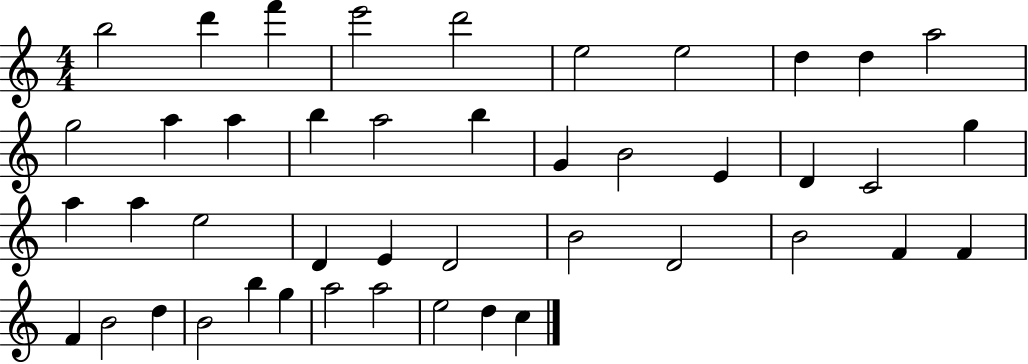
X:1
T:
M:4/4
L:1/8
K:C
b4 d'2 f'2 | e'4 d'4 | e4 e4 | d2 d2 a4 |
g4 a2 a2 | b2 a4 b2 | G2 B4 E2 | D2 C4 g2 |
a2 a2 e4 | D2 E2 D4 | B4 D4 | B4 F2 F2 |
F2 B4 d2 | B4 b2 g2 | a4 a4 | e4 d2 c2 |]